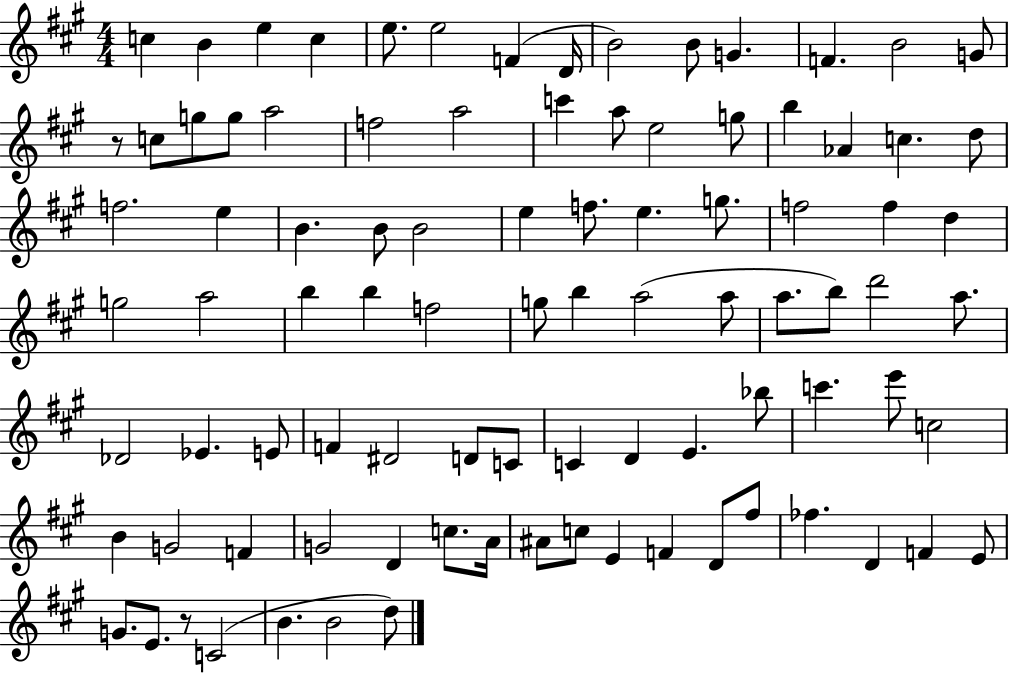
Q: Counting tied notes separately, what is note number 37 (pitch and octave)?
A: G5